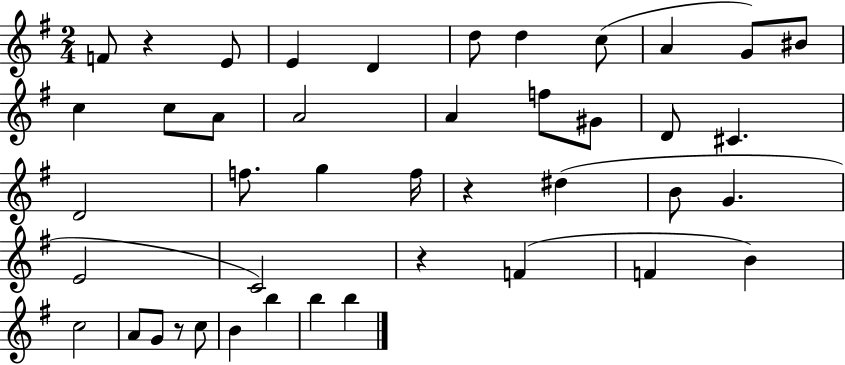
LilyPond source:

{
  \clef treble
  \numericTimeSignature
  \time 2/4
  \key g \major
  f'8 r4 e'8 | e'4 d'4 | d''8 d''4 c''8( | a'4 g'8) bis'8 | \break c''4 c''8 a'8 | a'2 | a'4 f''8 gis'8 | d'8 cis'4. | \break d'2 | f''8. g''4 f''16 | r4 dis''4( | b'8 g'4. | \break e'2 | c'2) | r4 f'4( | f'4 b'4) | \break c''2 | a'8 g'8 r8 c''8 | b'4 b''4 | b''4 b''4 | \break \bar "|."
}